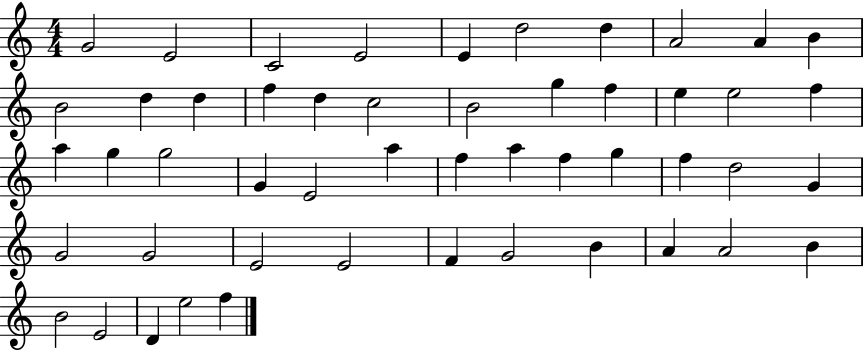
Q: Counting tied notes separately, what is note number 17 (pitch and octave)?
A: B4